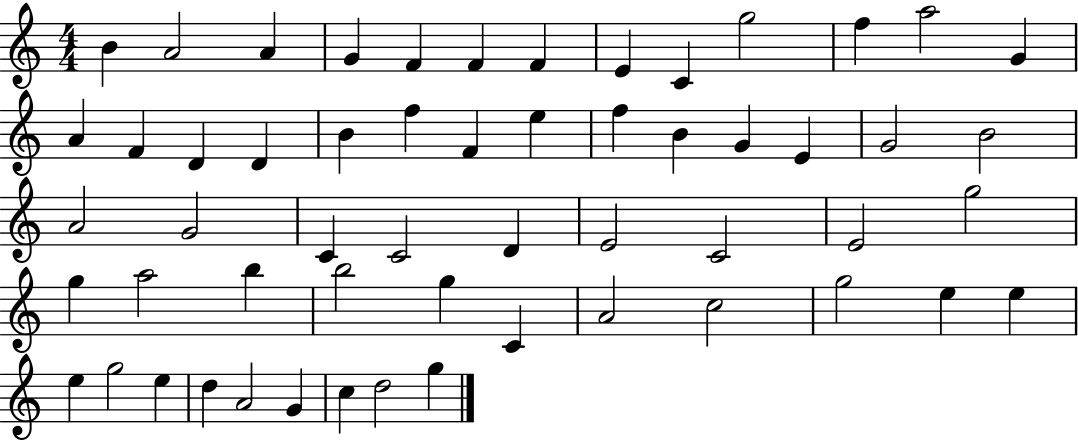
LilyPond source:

{
  \clef treble
  \numericTimeSignature
  \time 4/4
  \key c \major
  b'4 a'2 a'4 | g'4 f'4 f'4 f'4 | e'4 c'4 g''2 | f''4 a''2 g'4 | \break a'4 f'4 d'4 d'4 | b'4 f''4 f'4 e''4 | f''4 b'4 g'4 e'4 | g'2 b'2 | \break a'2 g'2 | c'4 c'2 d'4 | e'2 c'2 | e'2 g''2 | \break g''4 a''2 b''4 | b''2 g''4 c'4 | a'2 c''2 | g''2 e''4 e''4 | \break e''4 g''2 e''4 | d''4 a'2 g'4 | c''4 d''2 g''4 | \bar "|."
}